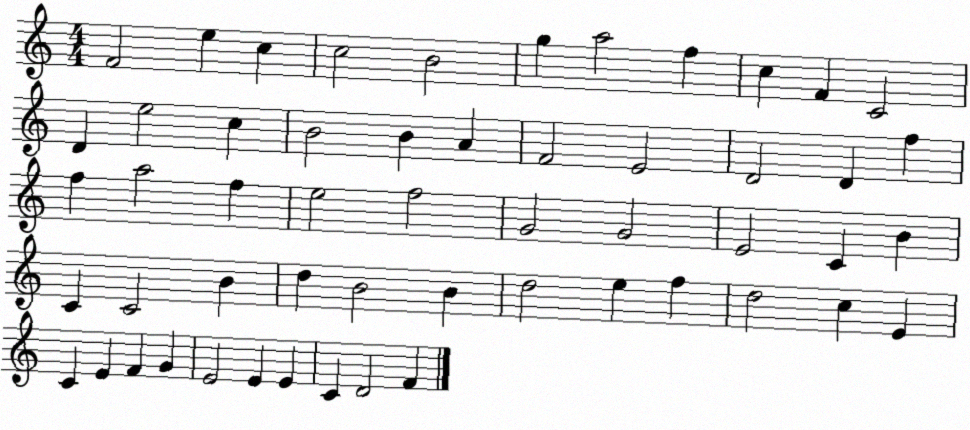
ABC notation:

X:1
T:
M:4/4
L:1/8
K:C
F4 e2 c2 | c4 B4 | g2 a4 f2 | c2 F2 C4 |
D2 e4 c2 | B4 B2 A2 | F4 E4 | D4 D2 f2 |
f2 a4 f2 | e4 f4 | G4 G4 | E4 C2 B2 |
C2 C4 B2 | d2 B4 B2 | d4 e2 f2 | d4 c2 E2 |
C2 E2 F2 G2 | E4 E2 E2 | C2 D4 F2 |]